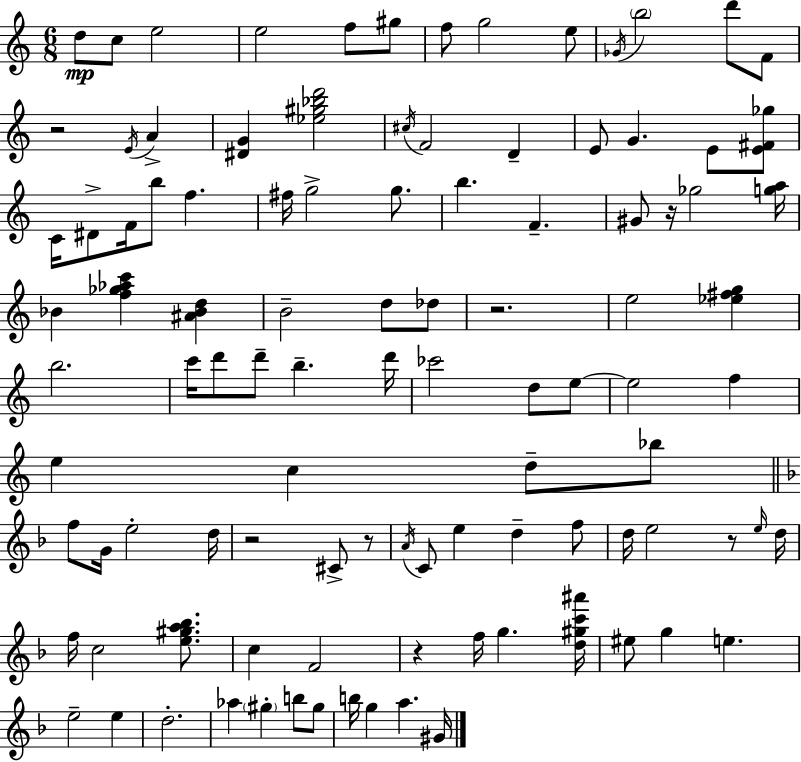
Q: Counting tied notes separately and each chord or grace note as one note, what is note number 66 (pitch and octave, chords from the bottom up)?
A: A4